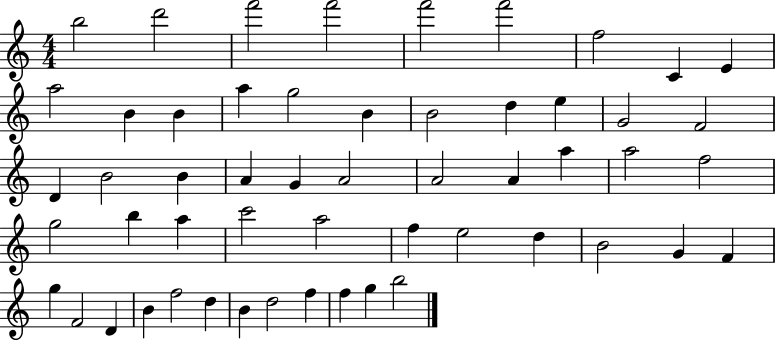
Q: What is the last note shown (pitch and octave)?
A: B5